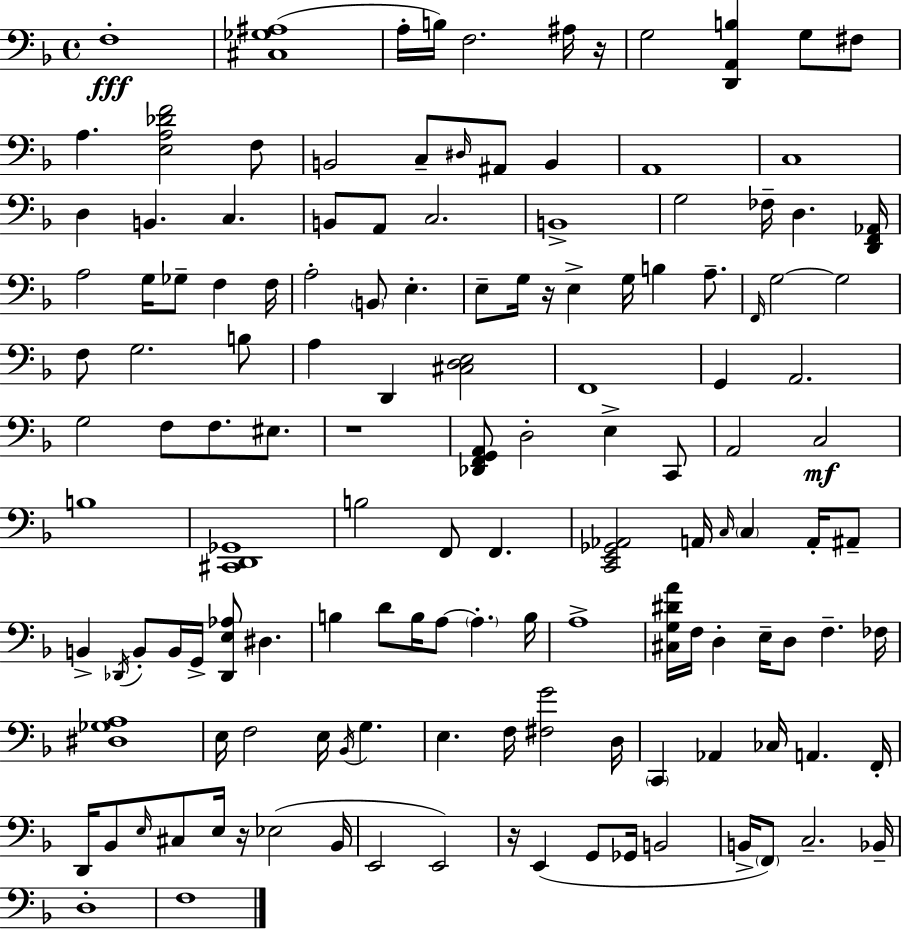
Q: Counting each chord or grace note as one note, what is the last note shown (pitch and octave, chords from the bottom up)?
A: F3